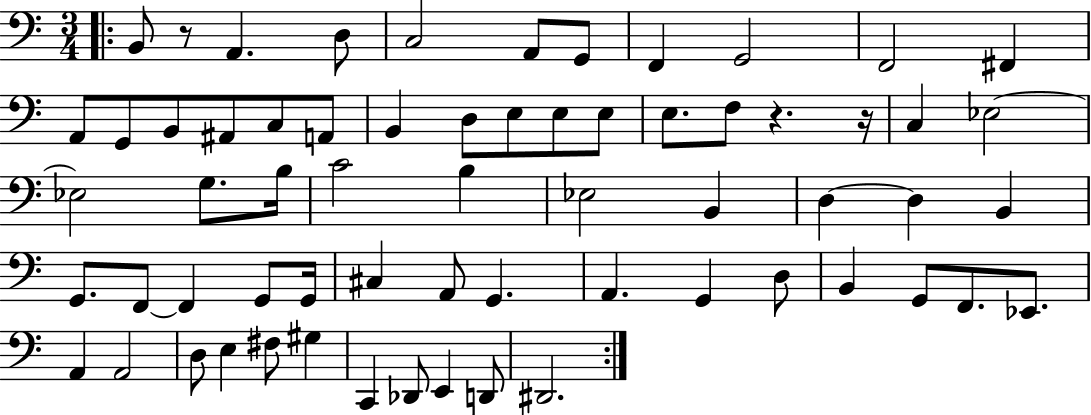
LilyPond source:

{
  \clef bass
  \numericTimeSignature
  \time 3/4
  \key c \major
  \repeat volta 2 { \bar ".|:" b,8 r8 a,4. d8 | c2 a,8 g,8 | f,4 g,2 | f,2 fis,4 | \break a,8 g,8 b,8 ais,8 c8 a,8 | b,4 d8 e8 e8 e8 | e8. f8 r4. r16 | c4 ees2~ | \break ees2 g8. b16 | c'2 b4 | ees2 b,4 | d4~ d4 b,4 | \break g,8. f,8~ f,4 g,8 g,16 | cis4 a,8 g,4. | a,4. g,4 d8 | b,4 g,8 f,8. ees,8. | \break a,4 a,2 | d8 e4 fis8 gis4 | c,4 des,8 e,4 d,8 | dis,2. | \break }
}